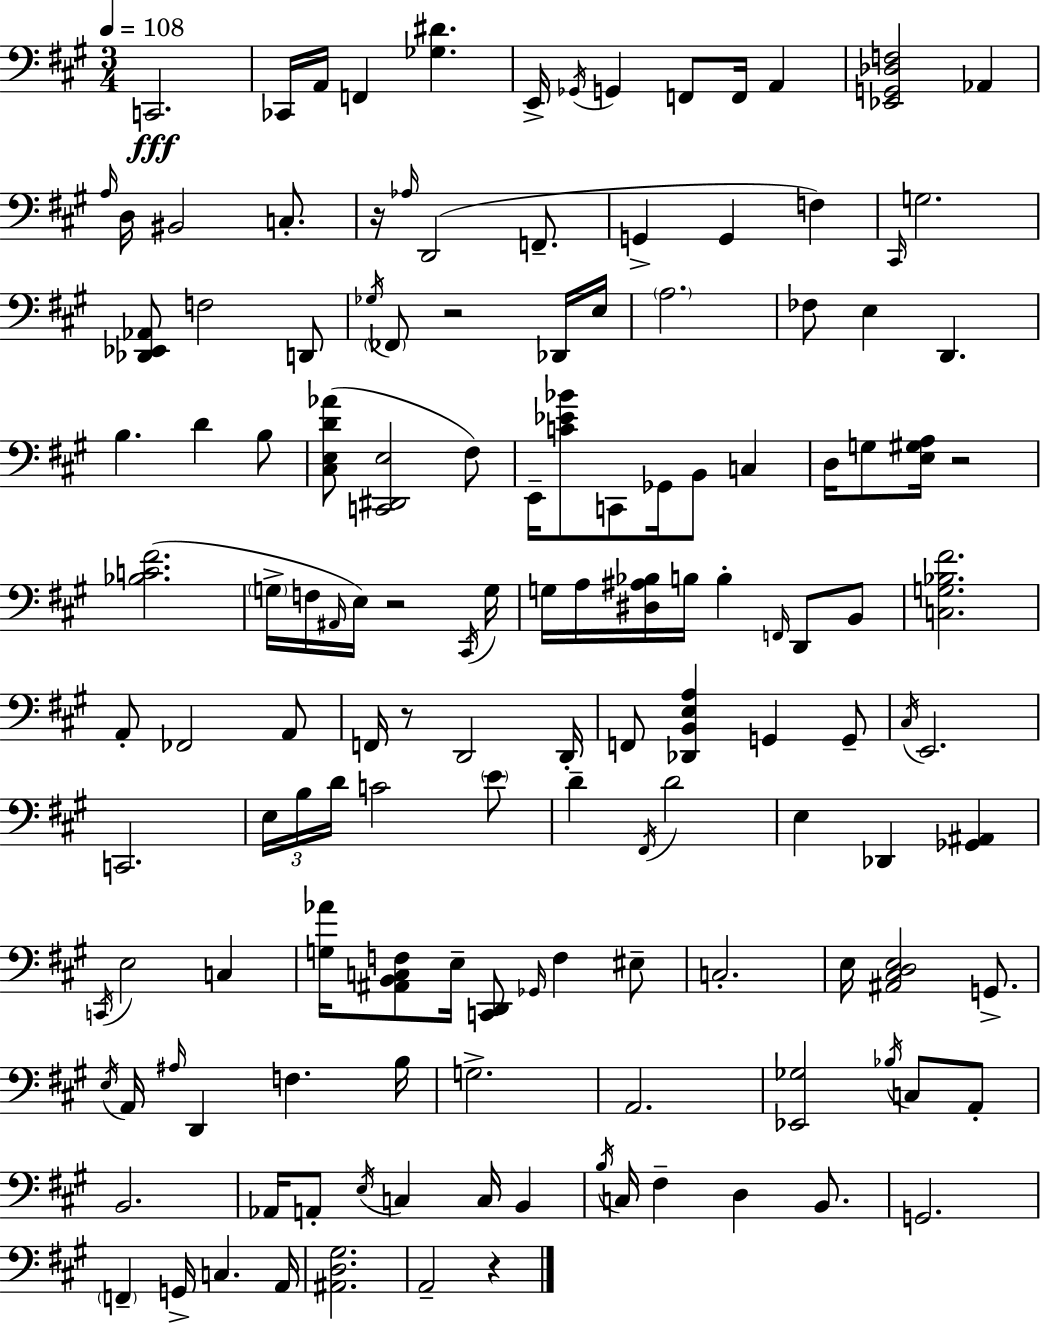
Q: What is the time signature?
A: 3/4